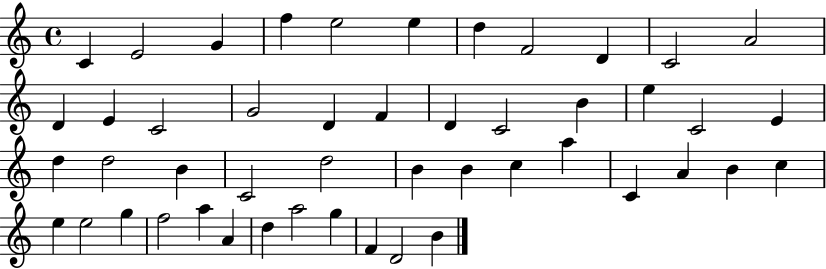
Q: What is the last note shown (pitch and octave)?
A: B4